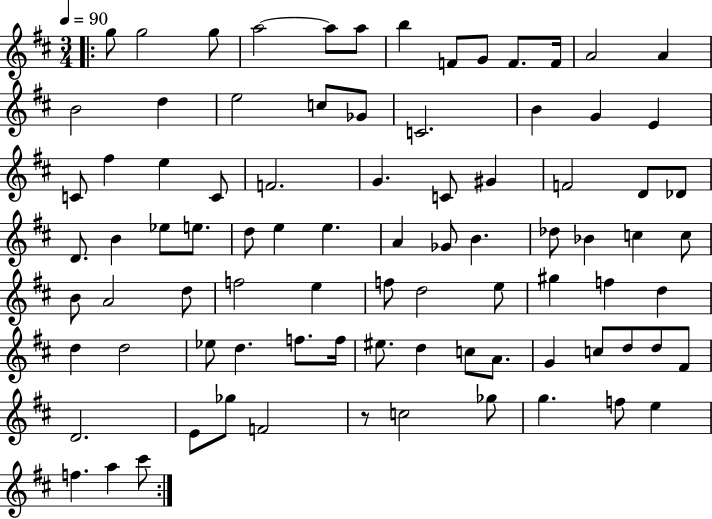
X:1
T:
M:3/4
L:1/8
Q:1/4=90
K:D
|: g g4 g | a4- a a | b2 =F G =F3/2 =F/2 | A4 A2 |
B4 d2 | e4 =c _G | =C6 | B2 G2 E2 |
=C f2 e2 =C | =F6 | G3 =C ^G2 | =F4 D _D |
D3/2 B2 _e =e3/2 | d e2 e3 | A2 _G B3 | _d _B2 =c2 =c |
B A4 d | =f4 e2 | =f d4 e | ^g2 =f2 d2 |
d2 d4 | _e d3 =f3/2 =f/2 | ^e3/2 d2 =c A3/2 | G2 =c d d F |
D6 | E _g =F4 | z =c4 _g | g3 =f e2 |
=f3 a2 c' :|